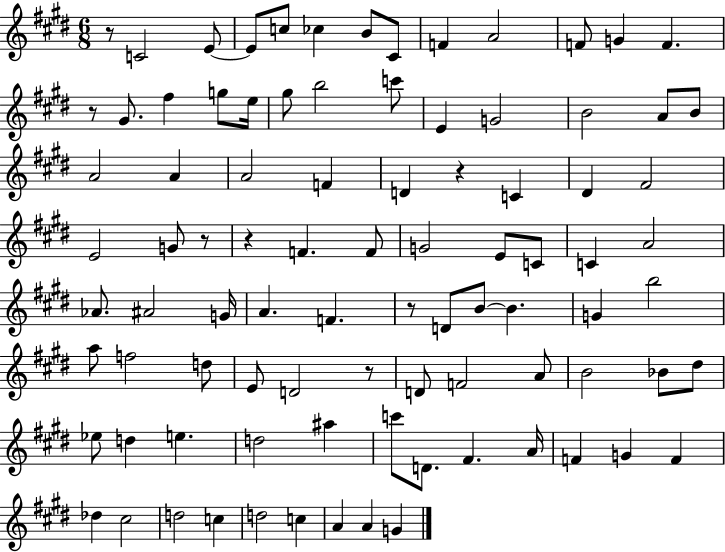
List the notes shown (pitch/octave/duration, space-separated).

R/e C4/h E4/e E4/e C5/e Cb5/q B4/e C#4/e F4/q A4/h F4/e G4/q F4/q. R/e G#4/e. F#5/q G5/e E5/s G#5/e B5/h C6/e E4/q G4/h B4/h A4/e B4/e A4/h A4/q A4/h F4/q D4/q R/q C4/q D#4/q F#4/h E4/h G4/e R/e R/q F4/q. F4/e G4/h E4/e C4/e C4/q A4/h Ab4/e. A#4/h G4/s A4/q. F4/q. R/e D4/e B4/e B4/q. G4/q B5/h A5/e F5/h D5/e E4/e D4/h R/e D4/e F4/h A4/e B4/h Bb4/e D#5/e Eb5/e D5/q E5/q. D5/h A#5/q C6/e D4/e. F#4/q. A4/s F4/q G4/q F4/q Db5/q C#5/h D5/h C5/q D5/h C5/q A4/q A4/q G4/q